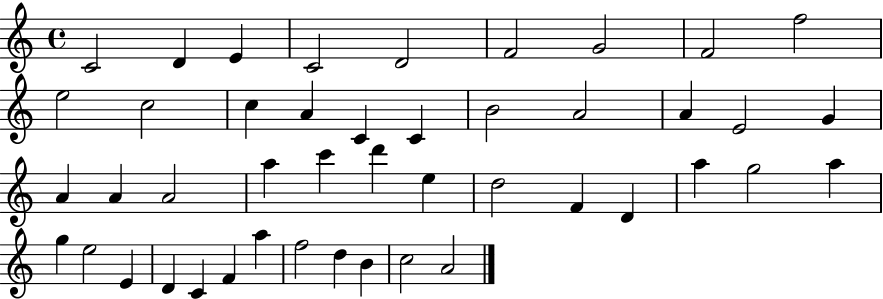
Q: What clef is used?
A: treble